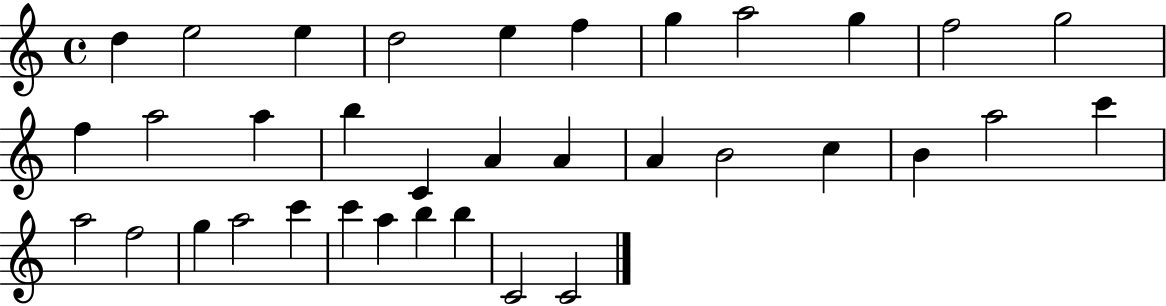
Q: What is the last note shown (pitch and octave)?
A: C4